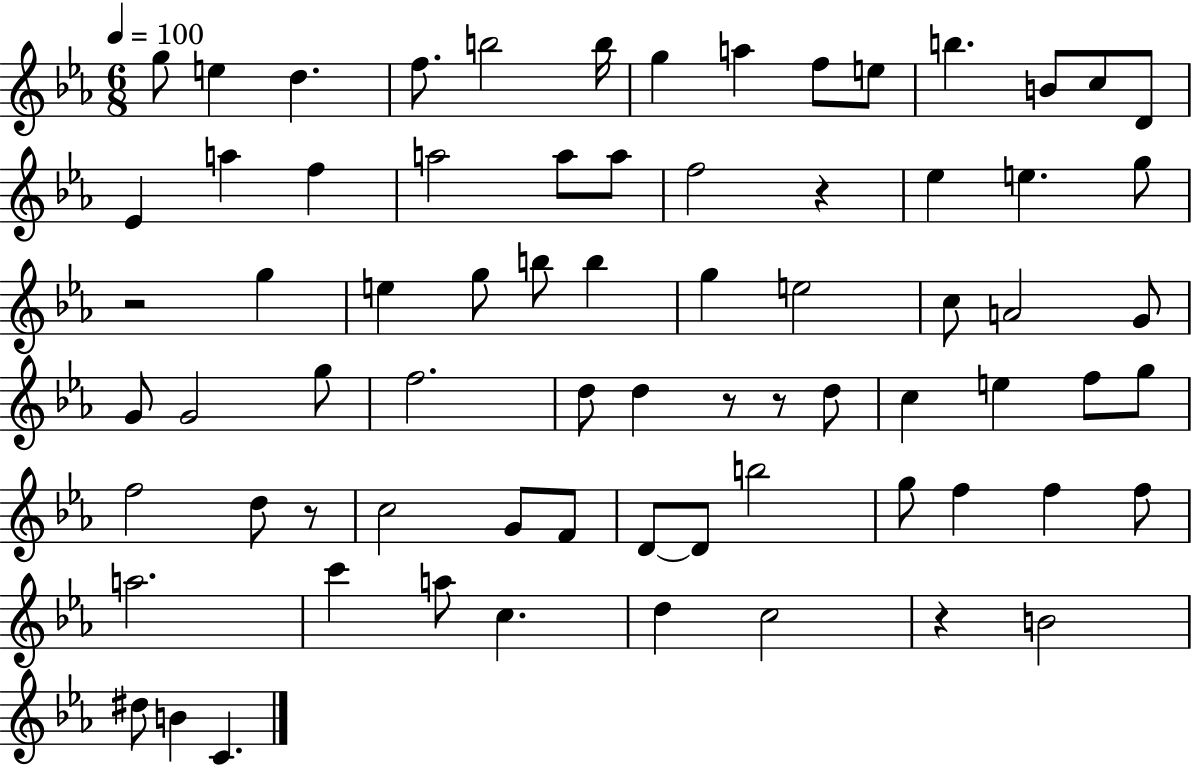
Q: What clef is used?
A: treble